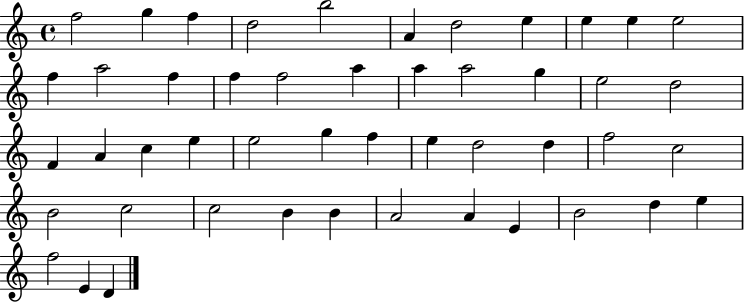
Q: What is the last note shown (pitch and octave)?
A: D4